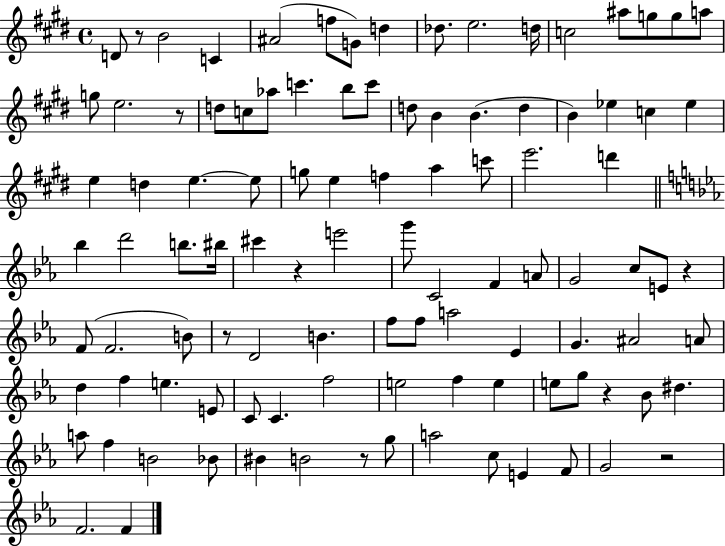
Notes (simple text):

D4/e R/e B4/h C4/q A#4/h F5/e G4/e D5/q Db5/e. E5/h. D5/s C5/h A#5/e G5/e G5/e A5/e G5/e E5/h. R/e D5/e C5/e Ab5/e C6/q. B5/e C6/e D5/e B4/q B4/q. D5/q B4/q Eb5/q C5/q Eb5/q E5/q D5/q E5/q. E5/e G5/e E5/q F5/q A5/q C6/e E6/h. D6/q Bb5/q D6/h B5/e. B#5/s C#6/q R/q E6/h G6/e C4/h F4/q A4/e G4/h C5/e E4/e R/q F4/e F4/h. B4/e R/e D4/h B4/q. F5/e F5/e A5/h Eb4/q G4/q. A#4/h A4/e D5/q F5/q E5/q. E4/e C4/e C4/q. F5/h E5/h F5/q E5/q E5/e G5/e R/q Bb4/e D#5/q. A5/e F5/q B4/h Bb4/e B#4/q B4/h R/e G5/e A5/h C5/e E4/q F4/e G4/h R/h F4/h. F4/q